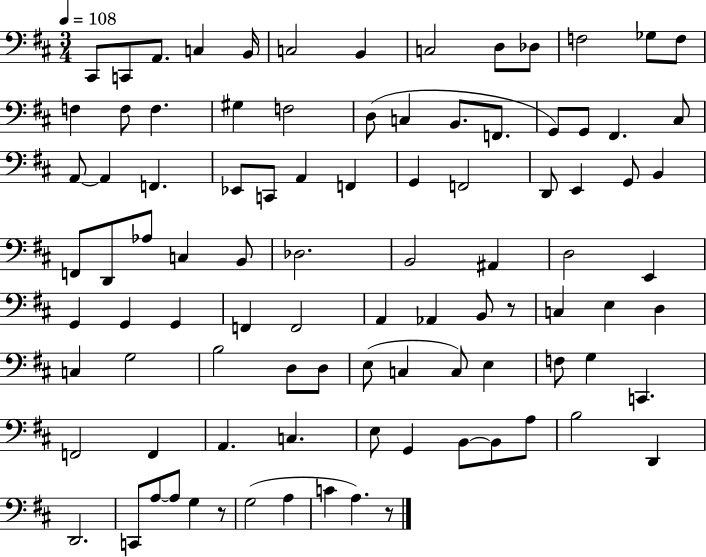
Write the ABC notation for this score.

X:1
T:
M:3/4
L:1/8
Q:1/4=108
K:D clef=bass
C,, =C,, A,,3/2 =C,2 B,,/2 | =C,4 B,,2 | =C,4 D, _D, | =F,4 _G, =F, |
=F,2 =F, =F,3 | ^G,2 =F,4 | (D, =C,2 B,,3/2 =F,,3/2 | G,,) G,, F,,3 C, |
A,,- A,,2 =F,,3 | _E,, =C,, A,,2 =F,,2 | G,,2 =F,,4 | D,, E,,2 G,, B,,2 |
=F,, D,, _A, =C,2 B,, | _D,6 | B,,4 ^A,,2 | D,4 E,,2 |
G,,2 G,,2 G,,2 | =F,,2 =F,,4 | A,,2 _A,,2 B,, z | =C,2 E,2 D,2 |
=C,2 G,4 | B,4 D, D, | (E, =C,2 =C,) E,2 | =F, G,2 =C,,3 |
=F,,4 =F,,2 | A,,3 =C,3 | E, G,,2 B,,- B,, A, | B,4 D,,2 |
D,,6 | =C,, A,- A, G,2 z | (G,4 A,2 | =C2 A,3) z |]